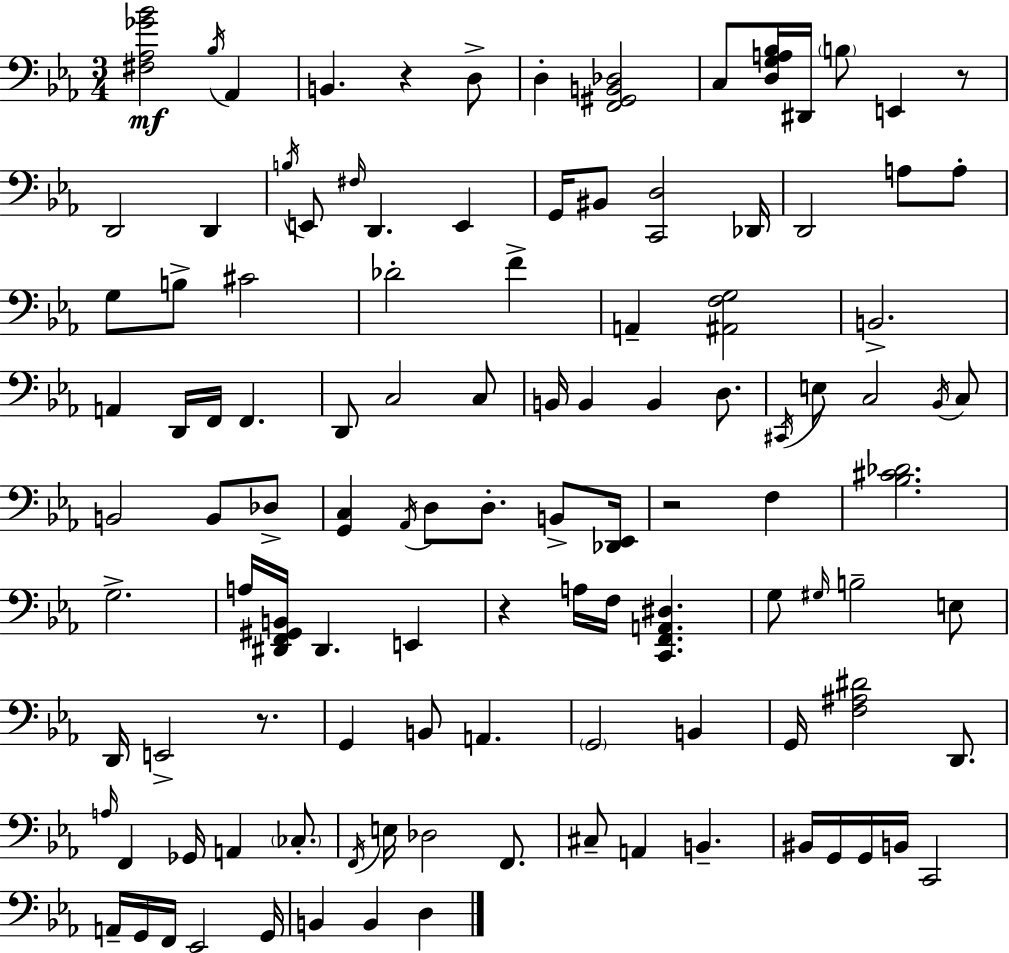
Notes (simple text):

[F#3,Ab3,Gb4,Bb4]/h {Bb3/s} Ab2/q B2/q. R/q D3/e D3/q [F2,G#2,B2,Db3]/h C3/e [D3,G3,A3,Bb3]/s D#2/s B3/e E2/q R/e D2/h D2/q {B3/s} E2/e {F#3/s} D2/q. E2/q G2/s B#2/e [C2,D3]/h Db2/s D2/h A3/e A3/e G3/e B3/e C#4/h Db4/h F4/q A2/q [A#2,F3,G3]/h B2/h. A2/q D2/s F2/s F2/q. D2/e C3/h C3/e B2/s B2/q B2/q D3/e. {C#2/s} E3/e C3/h {Bb2/s} C3/e B2/h B2/e Db3/e [G2,C3]/q {Ab2/s} D3/e D3/e. B2/e [Db2,Eb2]/s R/h F3/q [Bb3,C#4,Db4]/h. G3/h. A3/s [D#2,F2,G#2,B2]/s D#2/q. E2/q R/q A3/s F3/s [C2,F2,A2,D#3]/q. G3/e {G#3/s} B3/h E3/e D2/s E2/h R/e. G2/q B2/e A2/q. G2/h B2/q G2/s [F3,A#3,D#4]/h D2/e. {A3/s} F2/q Gb2/s A2/q Cb3/e. {F2/s} E3/s Db3/h F2/e. C#3/e A2/q B2/q. B#2/s G2/s G2/s B2/s C2/h A2/s G2/s F2/s Eb2/h G2/s B2/q B2/q D3/q